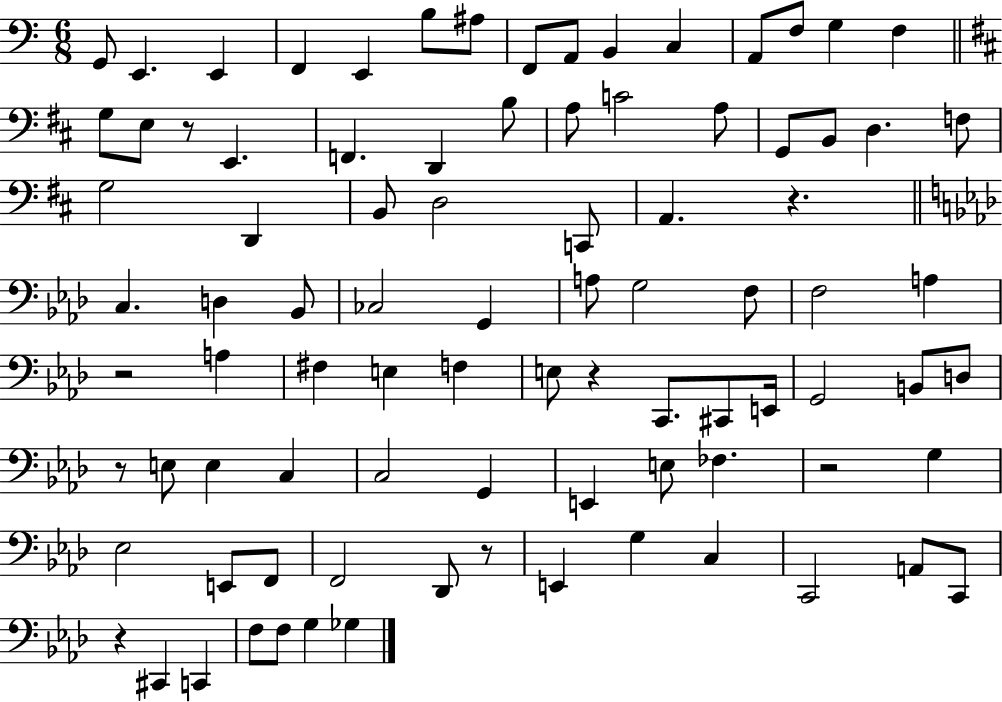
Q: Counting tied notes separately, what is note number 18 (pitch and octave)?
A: E2